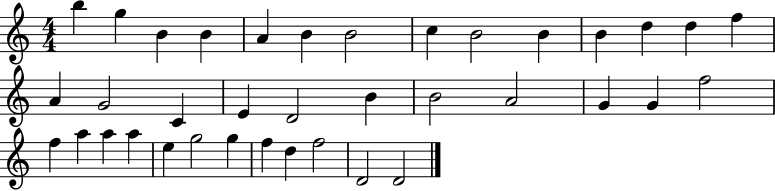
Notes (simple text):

B5/q G5/q B4/q B4/q A4/q B4/q B4/h C5/q B4/h B4/q B4/q D5/q D5/q F5/q A4/q G4/h C4/q E4/q D4/h B4/q B4/h A4/h G4/q G4/q F5/h F5/q A5/q A5/q A5/q E5/q G5/h G5/q F5/q D5/q F5/h D4/h D4/h